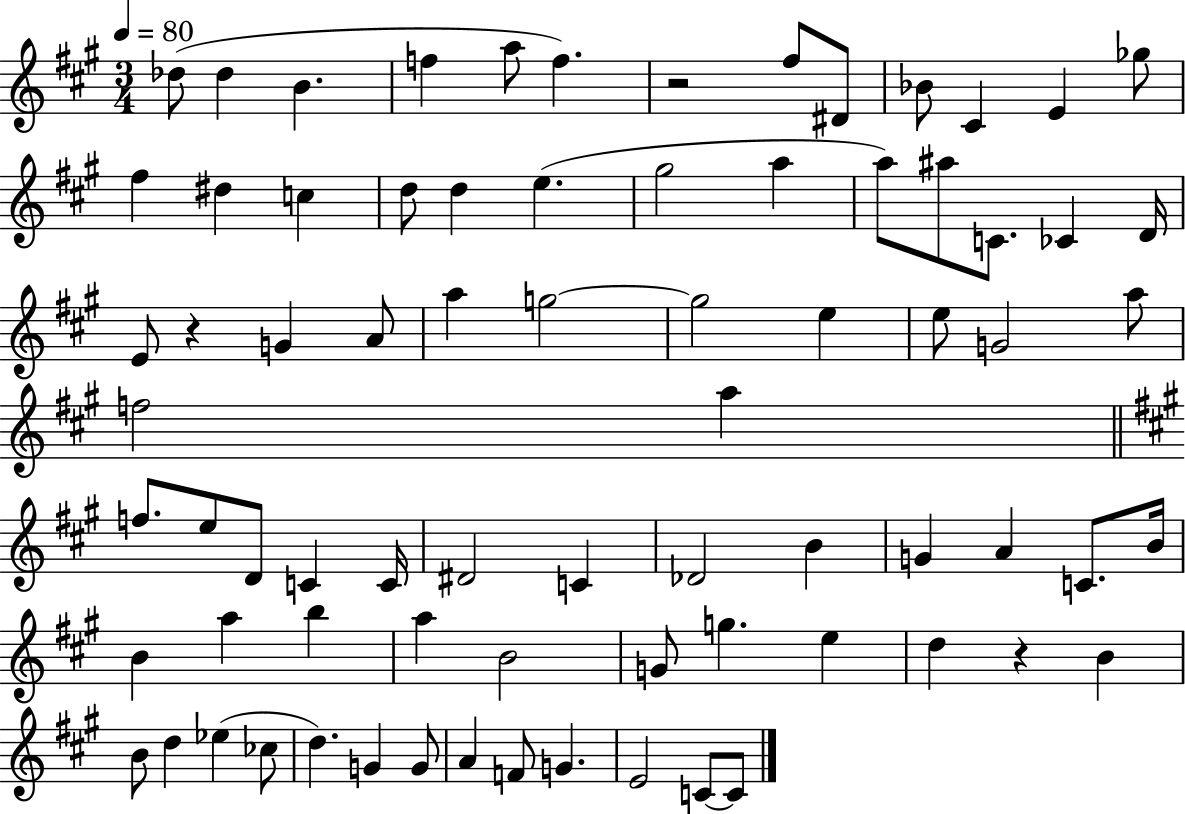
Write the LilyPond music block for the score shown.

{
  \clef treble
  \numericTimeSignature
  \time 3/4
  \key a \major
  \tempo 4 = 80
  des''8( des''4 b'4. | f''4 a''8 f''4.) | r2 fis''8 dis'8 | bes'8 cis'4 e'4 ges''8 | \break fis''4 dis''4 c''4 | d''8 d''4 e''4.( | gis''2 a''4 | a''8) ais''8 c'8. ces'4 d'16 | \break e'8 r4 g'4 a'8 | a''4 g''2~ | g''2 e''4 | e''8 g'2 a''8 | \break f''2 a''4 | \bar "||" \break \key a \major f''8. e''8 d'8 c'4 c'16 | dis'2 c'4 | des'2 b'4 | g'4 a'4 c'8. b'16 | \break b'4 a''4 b''4 | a''4 b'2 | g'8 g''4. e''4 | d''4 r4 b'4 | \break b'8 d''4 ees''4( ces''8 | d''4.) g'4 g'8 | a'4 f'8 g'4. | e'2 c'8~ c'8 | \break \bar "|."
}